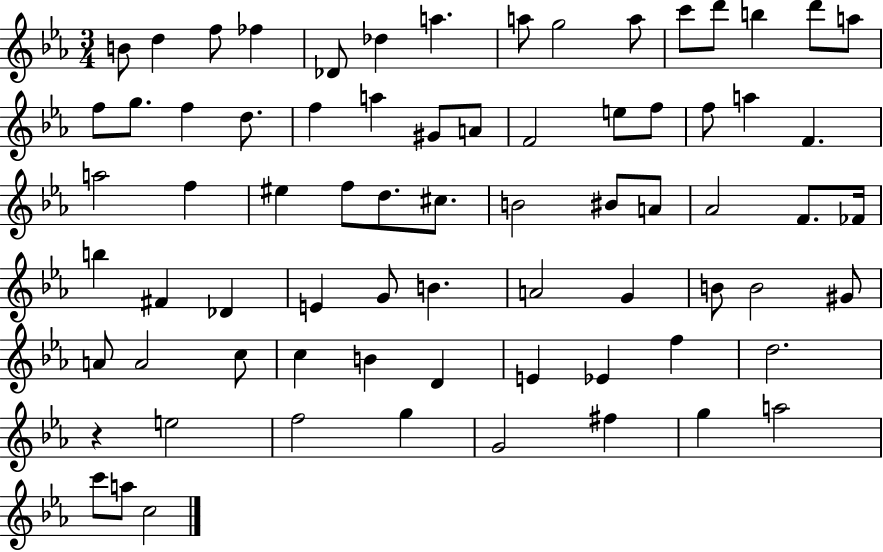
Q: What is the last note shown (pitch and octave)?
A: C5